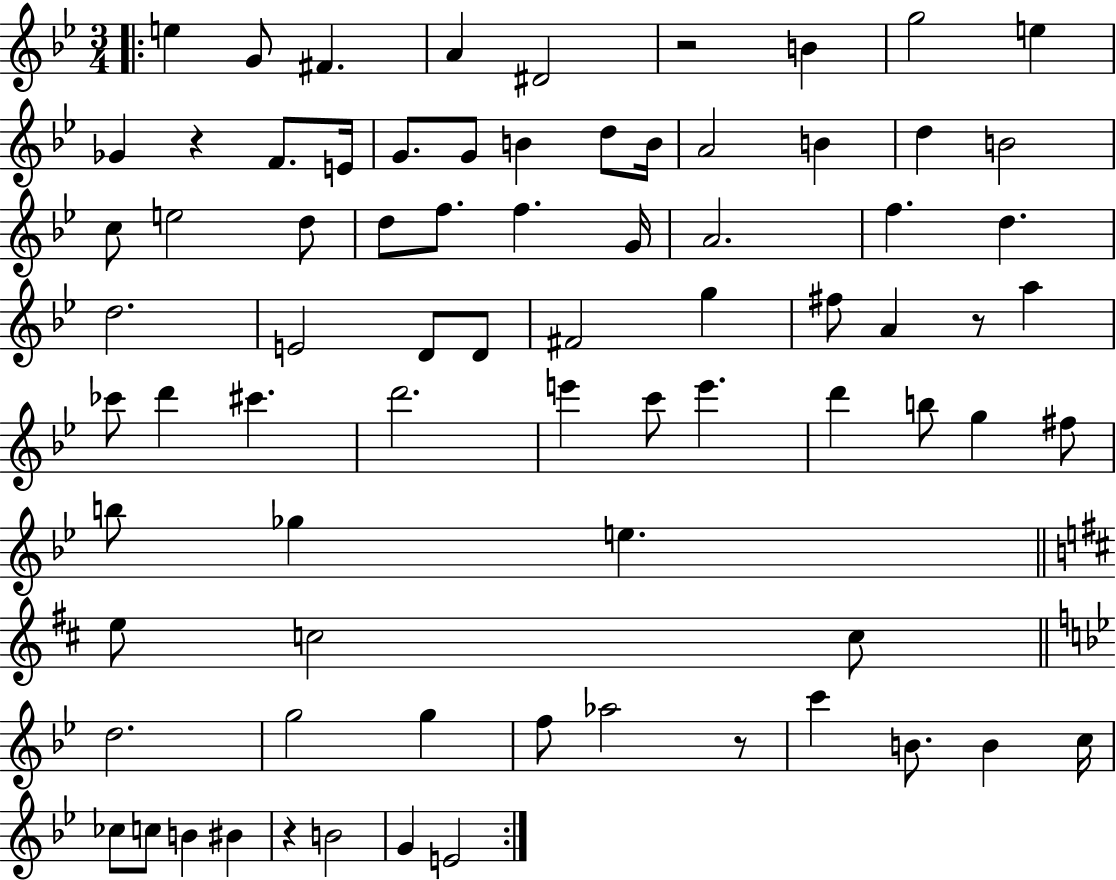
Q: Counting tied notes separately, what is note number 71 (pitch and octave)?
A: G4